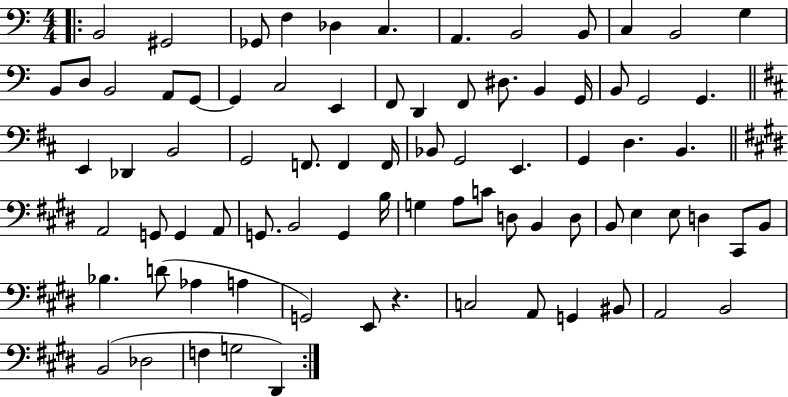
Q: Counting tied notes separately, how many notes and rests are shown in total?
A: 80